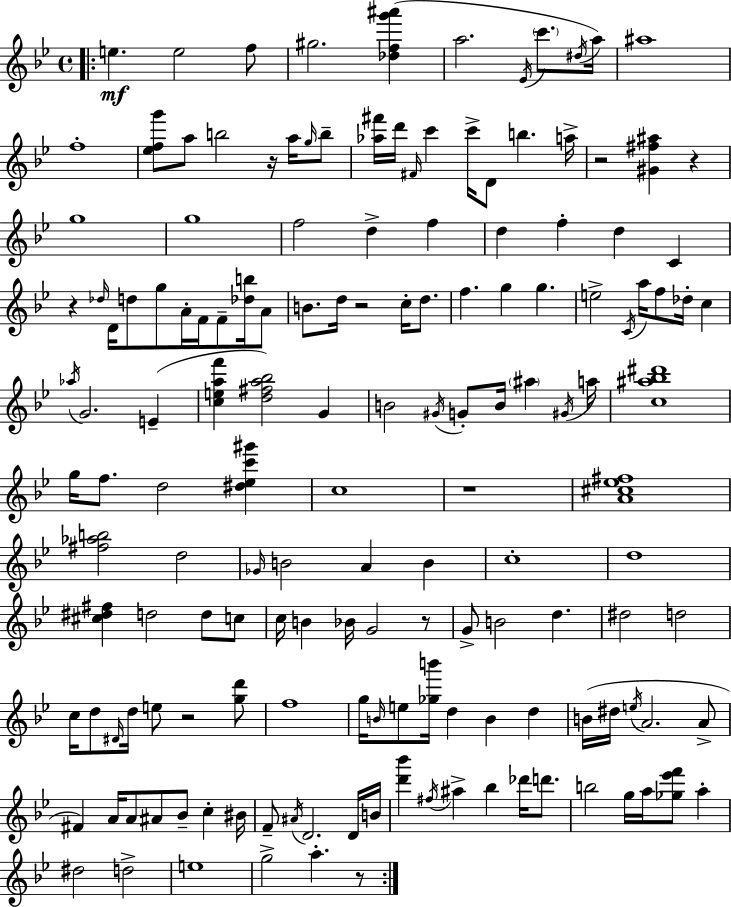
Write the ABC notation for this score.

X:1
T:
M:C
L:1/8
K:Gm
|: !mf!=e3 =e4 f | ^g6 ([_df=g'^a']2 | a6 {/E/2} c'3/2 {/^d/2} a/2) | ^a8 |
.f8 | [efg'] a =b4 z/2 a/2 {g/2} !tenuto!=b | [_a^f']/2 d'/2 {^F/2} c'2 !accent!c'/2 D =b3 !accent!=a/2 | z4 [^G^f^a]2 z2 |
g8 | g8 | f4 !accent!d2 f2 | d2 .f2 d2 C2 |
z2 {_d/2} =D/2 =d g .A/2 F/2 !tenuto!F [_d=b]/2 A | =B3/2 d/2 z4 .c/2 d3/2 | f3 g2 g3 | !accent!=e4 {/C/2} a/2 f ._d/2 c2 |
{/_a/2} G6 (!tenuto!=E2 | [c=eaf']2 [d^fab]4) G2 | =B4 {/^G/2} .=G =B/2 ^a2 {/^G/2} =a/2 | [c^ab^d']8 |
g/2 f3/2 d4 [^dec'^g']2 | c8 | z8 | [A^ce^f]8 |
[^f_a=b]4 d4 | {_G/2} =B4 A2 =B2 | .c8 | d8 |
[^c^d^f]2 =d4 =d =c | c/2 =B2 _B/2 G4 z | !accent!G =B4 d3 | ^d4 =d4 |
c/2 d {^D/2} =d/2 =e z4 [g=d'] | f8 | g/2 {=B/2} =e [_g=b']/2 d2 =B2 d2 | (=B/2 ^d/2 {/=e/2} A6 !accent!A |
^F2) A/2 A ^A !tenuto!B .c2 ^B/2 | !tenuto!F {/^A/2} D6 D/2 =B/2 | [d'b']2 {/^f/2} !accent!^a2 b2 _d'/2 =d'3/2 | =b4 g/2 a/2 [_ge'f'] .a2 |
^d4 !accent!=d4 | =e8 | !accent!g4 .a3 z :|